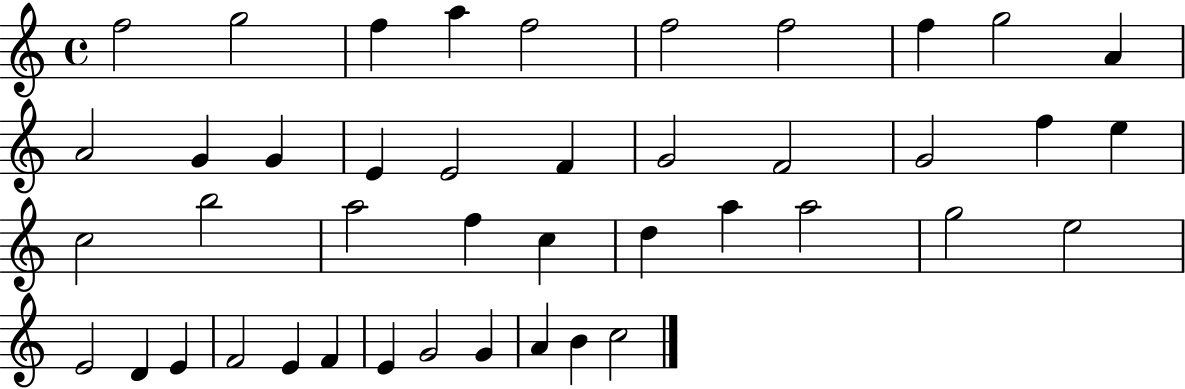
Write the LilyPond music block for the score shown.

{
  \clef treble
  \time 4/4
  \defaultTimeSignature
  \key c \major
  f''2 g''2 | f''4 a''4 f''2 | f''2 f''2 | f''4 g''2 a'4 | \break a'2 g'4 g'4 | e'4 e'2 f'4 | g'2 f'2 | g'2 f''4 e''4 | \break c''2 b''2 | a''2 f''4 c''4 | d''4 a''4 a''2 | g''2 e''2 | \break e'2 d'4 e'4 | f'2 e'4 f'4 | e'4 g'2 g'4 | a'4 b'4 c''2 | \break \bar "|."
}